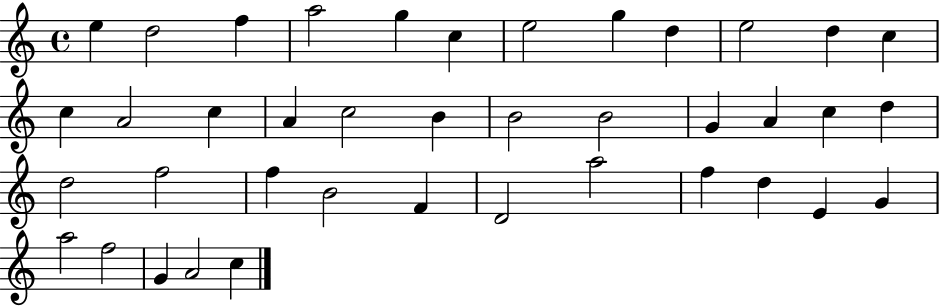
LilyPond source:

{
  \clef treble
  \time 4/4
  \defaultTimeSignature
  \key c \major
  e''4 d''2 f''4 | a''2 g''4 c''4 | e''2 g''4 d''4 | e''2 d''4 c''4 | \break c''4 a'2 c''4 | a'4 c''2 b'4 | b'2 b'2 | g'4 a'4 c''4 d''4 | \break d''2 f''2 | f''4 b'2 f'4 | d'2 a''2 | f''4 d''4 e'4 g'4 | \break a''2 f''2 | g'4 a'2 c''4 | \bar "|."
}